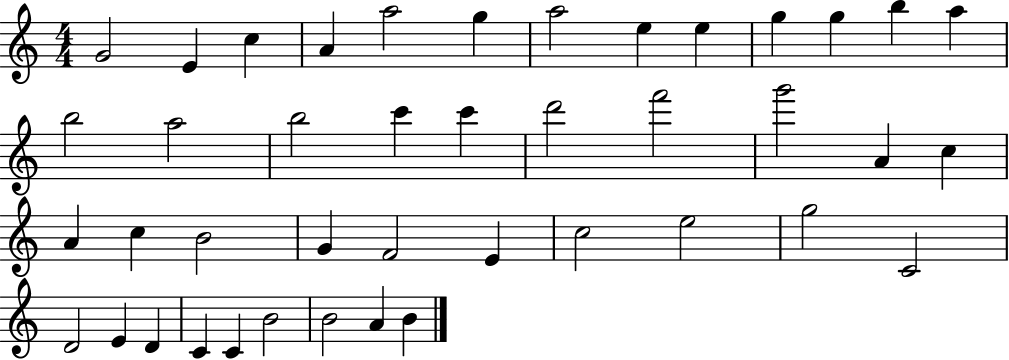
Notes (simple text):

G4/h E4/q C5/q A4/q A5/h G5/q A5/h E5/q E5/q G5/q G5/q B5/q A5/q B5/h A5/h B5/h C6/q C6/q D6/h F6/h G6/h A4/q C5/q A4/q C5/q B4/h G4/q F4/h E4/q C5/h E5/h G5/h C4/h D4/h E4/q D4/q C4/q C4/q B4/h B4/h A4/q B4/q